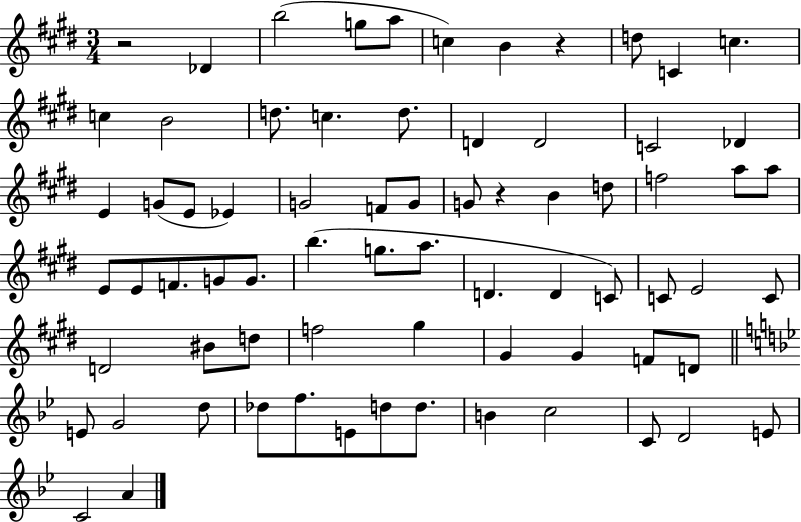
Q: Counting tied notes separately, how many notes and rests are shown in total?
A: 72